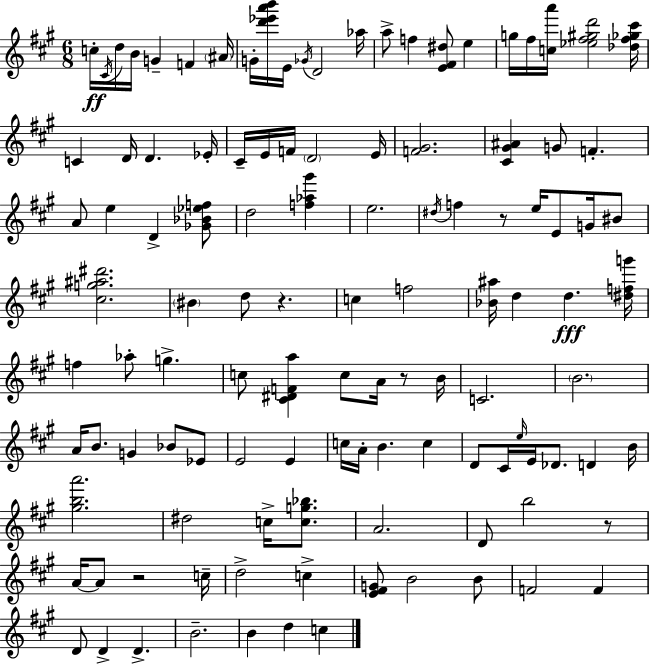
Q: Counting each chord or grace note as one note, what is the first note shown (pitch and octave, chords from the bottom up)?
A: C5